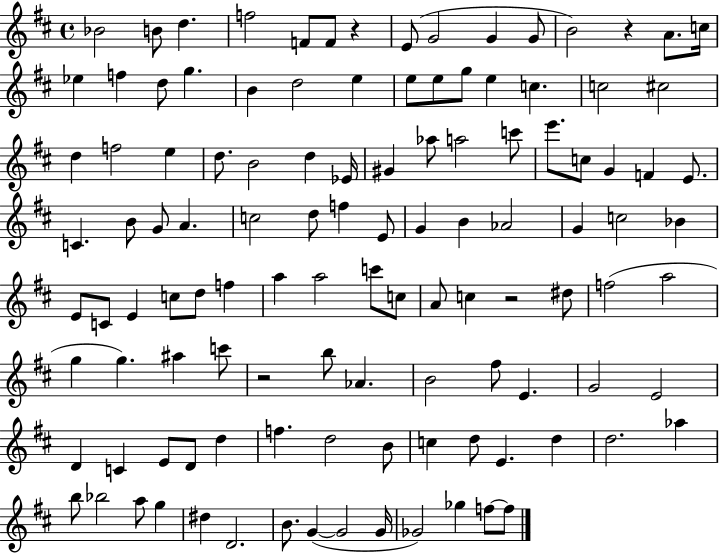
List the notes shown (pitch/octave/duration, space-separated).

Bb4/h B4/e D5/q. F5/h F4/e F4/e R/q E4/e G4/h G4/q G4/e B4/h R/q A4/e. C5/s Eb5/q F5/q D5/e G5/q. B4/q D5/h E5/q E5/e E5/e G5/e E5/q C5/q. C5/h C#5/h D5/q F5/h E5/q D5/e. B4/h D5/q Eb4/s G#4/q Ab5/e A5/h C6/e E6/e. C5/e G4/q F4/q E4/e. C4/q. B4/e G4/e A4/q. C5/h D5/e F5/q E4/e G4/q B4/q Ab4/h G4/q C5/h Bb4/q E4/e C4/e E4/q C5/e D5/e F5/q A5/q A5/h C6/e C5/e A4/e C5/q R/h D#5/e F5/h A5/h G5/q G5/q. A#5/q C6/e R/h B5/e Ab4/q. B4/h F#5/e E4/q. G4/h E4/h D4/q C4/q E4/e D4/e D5/q F5/q. D5/h B4/e C5/q D5/e E4/q. D5/q D5/h. Ab5/q B5/e Bb5/h A5/e G5/q D#5/q D4/h. B4/e. G4/q G4/h G4/s Gb4/h Gb5/q F5/e F5/e